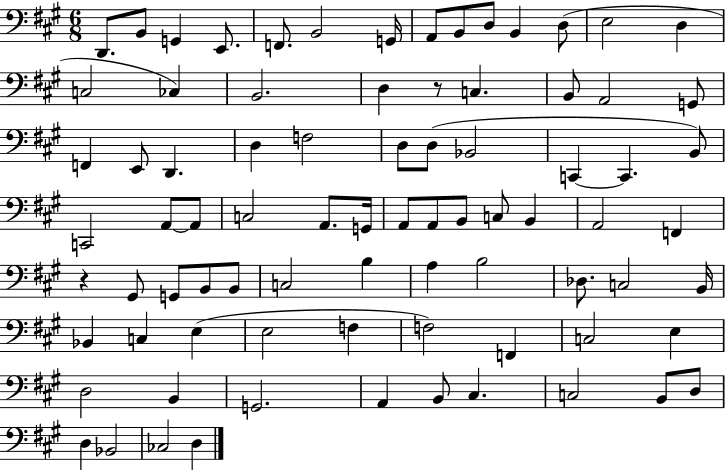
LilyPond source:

{
  \clef bass
  \numericTimeSignature
  \time 6/8
  \key a \major
  d,8. b,8 g,4 e,8. | f,8. b,2 g,16 | a,8 b,8 d8 b,4 d8( | e2 d4 | \break c2 ces4) | b,2. | d4 r8 c4. | b,8 a,2 g,8 | \break f,4 e,8 d,4. | d4 f2 | d8 d8( bes,2 | c,4~ c,4. b,8) | \break c,2 a,8~ a,8 | c2 a,8. g,16 | a,8 a,8 b,8 c8 b,4 | a,2 f,4 | \break r4 gis,8 g,8 b,8 b,8 | c2 b4 | a4 b2 | des8. c2 b,16 | \break bes,4 c4 e4( | e2 f4 | f2) f,4 | c2 e4 | \break d2 b,4 | g,2. | a,4 b,8 cis4. | c2 b,8 d8 | \break d4 bes,2 | ces2 d4 | \bar "|."
}